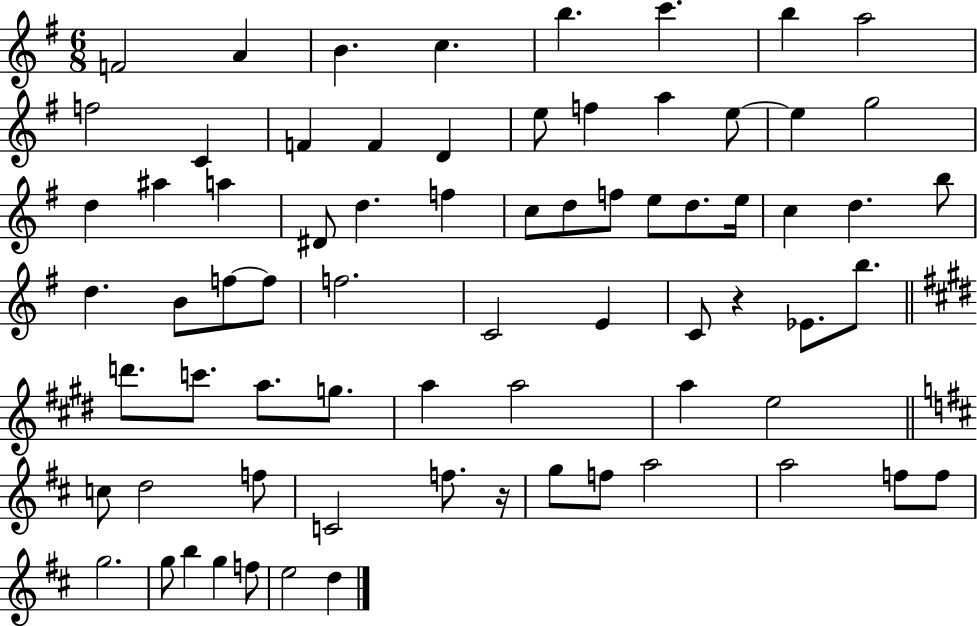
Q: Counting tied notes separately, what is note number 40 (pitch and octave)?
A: C4